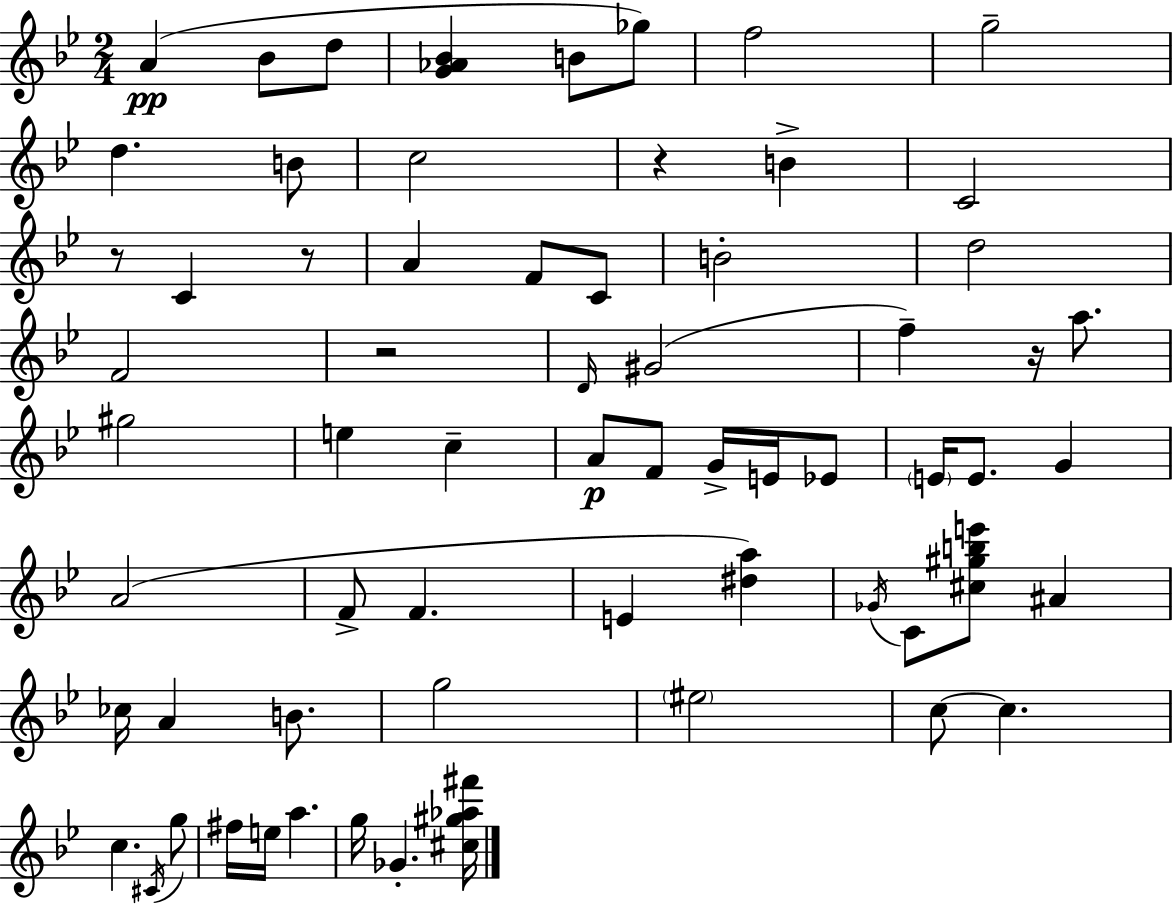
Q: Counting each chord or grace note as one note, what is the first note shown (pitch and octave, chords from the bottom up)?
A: A4